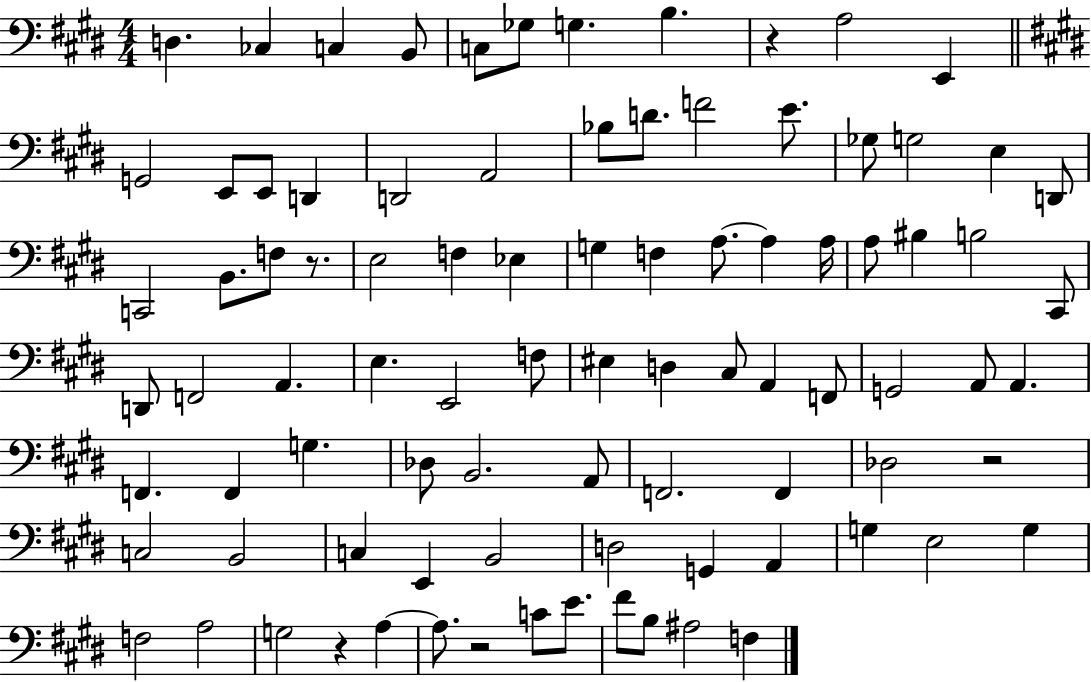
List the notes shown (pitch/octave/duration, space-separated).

D3/q. Cb3/q C3/q B2/e C3/e Gb3/e G3/q. B3/q. R/q A3/h E2/q G2/h E2/e E2/e D2/q D2/h A2/h Bb3/e D4/e. F4/h E4/e. Gb3/e G3/h E3/q D2/e C2/h B2/e. F3/e R/e. E3/h F3/q Eb3/q G3/q F3/q A3/e. A3/q A3/s A3/e B#3/q B3/h C#2/e D2/e F2/h A2/q. E3/q. E2/h F3/e E#3/q D3/q C#3/e A2/q F2/e G2/h A2/e A2/q. F2/q. F2/q G3/q. Db3/e B2/h. A2/e F2/h. F2/q Db3/h R/h C3/h B2/h C3/q E2/q B2/h D3/h G2/q A2/q G3/q E3/h G3/q F3/h A3/h G3/h R/q A3/q A3/e. R/h C4/e E4/e. F#4/e B3/e A#3/h F3/q